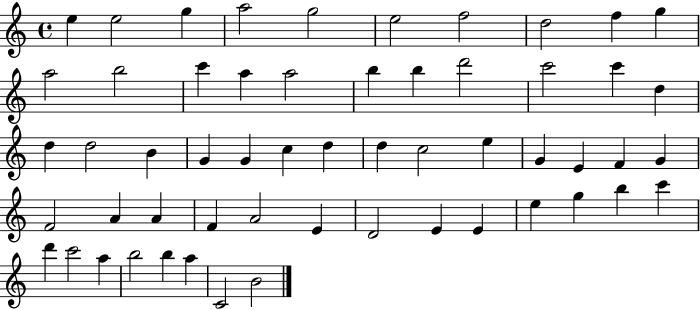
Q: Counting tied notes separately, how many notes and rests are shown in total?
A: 56